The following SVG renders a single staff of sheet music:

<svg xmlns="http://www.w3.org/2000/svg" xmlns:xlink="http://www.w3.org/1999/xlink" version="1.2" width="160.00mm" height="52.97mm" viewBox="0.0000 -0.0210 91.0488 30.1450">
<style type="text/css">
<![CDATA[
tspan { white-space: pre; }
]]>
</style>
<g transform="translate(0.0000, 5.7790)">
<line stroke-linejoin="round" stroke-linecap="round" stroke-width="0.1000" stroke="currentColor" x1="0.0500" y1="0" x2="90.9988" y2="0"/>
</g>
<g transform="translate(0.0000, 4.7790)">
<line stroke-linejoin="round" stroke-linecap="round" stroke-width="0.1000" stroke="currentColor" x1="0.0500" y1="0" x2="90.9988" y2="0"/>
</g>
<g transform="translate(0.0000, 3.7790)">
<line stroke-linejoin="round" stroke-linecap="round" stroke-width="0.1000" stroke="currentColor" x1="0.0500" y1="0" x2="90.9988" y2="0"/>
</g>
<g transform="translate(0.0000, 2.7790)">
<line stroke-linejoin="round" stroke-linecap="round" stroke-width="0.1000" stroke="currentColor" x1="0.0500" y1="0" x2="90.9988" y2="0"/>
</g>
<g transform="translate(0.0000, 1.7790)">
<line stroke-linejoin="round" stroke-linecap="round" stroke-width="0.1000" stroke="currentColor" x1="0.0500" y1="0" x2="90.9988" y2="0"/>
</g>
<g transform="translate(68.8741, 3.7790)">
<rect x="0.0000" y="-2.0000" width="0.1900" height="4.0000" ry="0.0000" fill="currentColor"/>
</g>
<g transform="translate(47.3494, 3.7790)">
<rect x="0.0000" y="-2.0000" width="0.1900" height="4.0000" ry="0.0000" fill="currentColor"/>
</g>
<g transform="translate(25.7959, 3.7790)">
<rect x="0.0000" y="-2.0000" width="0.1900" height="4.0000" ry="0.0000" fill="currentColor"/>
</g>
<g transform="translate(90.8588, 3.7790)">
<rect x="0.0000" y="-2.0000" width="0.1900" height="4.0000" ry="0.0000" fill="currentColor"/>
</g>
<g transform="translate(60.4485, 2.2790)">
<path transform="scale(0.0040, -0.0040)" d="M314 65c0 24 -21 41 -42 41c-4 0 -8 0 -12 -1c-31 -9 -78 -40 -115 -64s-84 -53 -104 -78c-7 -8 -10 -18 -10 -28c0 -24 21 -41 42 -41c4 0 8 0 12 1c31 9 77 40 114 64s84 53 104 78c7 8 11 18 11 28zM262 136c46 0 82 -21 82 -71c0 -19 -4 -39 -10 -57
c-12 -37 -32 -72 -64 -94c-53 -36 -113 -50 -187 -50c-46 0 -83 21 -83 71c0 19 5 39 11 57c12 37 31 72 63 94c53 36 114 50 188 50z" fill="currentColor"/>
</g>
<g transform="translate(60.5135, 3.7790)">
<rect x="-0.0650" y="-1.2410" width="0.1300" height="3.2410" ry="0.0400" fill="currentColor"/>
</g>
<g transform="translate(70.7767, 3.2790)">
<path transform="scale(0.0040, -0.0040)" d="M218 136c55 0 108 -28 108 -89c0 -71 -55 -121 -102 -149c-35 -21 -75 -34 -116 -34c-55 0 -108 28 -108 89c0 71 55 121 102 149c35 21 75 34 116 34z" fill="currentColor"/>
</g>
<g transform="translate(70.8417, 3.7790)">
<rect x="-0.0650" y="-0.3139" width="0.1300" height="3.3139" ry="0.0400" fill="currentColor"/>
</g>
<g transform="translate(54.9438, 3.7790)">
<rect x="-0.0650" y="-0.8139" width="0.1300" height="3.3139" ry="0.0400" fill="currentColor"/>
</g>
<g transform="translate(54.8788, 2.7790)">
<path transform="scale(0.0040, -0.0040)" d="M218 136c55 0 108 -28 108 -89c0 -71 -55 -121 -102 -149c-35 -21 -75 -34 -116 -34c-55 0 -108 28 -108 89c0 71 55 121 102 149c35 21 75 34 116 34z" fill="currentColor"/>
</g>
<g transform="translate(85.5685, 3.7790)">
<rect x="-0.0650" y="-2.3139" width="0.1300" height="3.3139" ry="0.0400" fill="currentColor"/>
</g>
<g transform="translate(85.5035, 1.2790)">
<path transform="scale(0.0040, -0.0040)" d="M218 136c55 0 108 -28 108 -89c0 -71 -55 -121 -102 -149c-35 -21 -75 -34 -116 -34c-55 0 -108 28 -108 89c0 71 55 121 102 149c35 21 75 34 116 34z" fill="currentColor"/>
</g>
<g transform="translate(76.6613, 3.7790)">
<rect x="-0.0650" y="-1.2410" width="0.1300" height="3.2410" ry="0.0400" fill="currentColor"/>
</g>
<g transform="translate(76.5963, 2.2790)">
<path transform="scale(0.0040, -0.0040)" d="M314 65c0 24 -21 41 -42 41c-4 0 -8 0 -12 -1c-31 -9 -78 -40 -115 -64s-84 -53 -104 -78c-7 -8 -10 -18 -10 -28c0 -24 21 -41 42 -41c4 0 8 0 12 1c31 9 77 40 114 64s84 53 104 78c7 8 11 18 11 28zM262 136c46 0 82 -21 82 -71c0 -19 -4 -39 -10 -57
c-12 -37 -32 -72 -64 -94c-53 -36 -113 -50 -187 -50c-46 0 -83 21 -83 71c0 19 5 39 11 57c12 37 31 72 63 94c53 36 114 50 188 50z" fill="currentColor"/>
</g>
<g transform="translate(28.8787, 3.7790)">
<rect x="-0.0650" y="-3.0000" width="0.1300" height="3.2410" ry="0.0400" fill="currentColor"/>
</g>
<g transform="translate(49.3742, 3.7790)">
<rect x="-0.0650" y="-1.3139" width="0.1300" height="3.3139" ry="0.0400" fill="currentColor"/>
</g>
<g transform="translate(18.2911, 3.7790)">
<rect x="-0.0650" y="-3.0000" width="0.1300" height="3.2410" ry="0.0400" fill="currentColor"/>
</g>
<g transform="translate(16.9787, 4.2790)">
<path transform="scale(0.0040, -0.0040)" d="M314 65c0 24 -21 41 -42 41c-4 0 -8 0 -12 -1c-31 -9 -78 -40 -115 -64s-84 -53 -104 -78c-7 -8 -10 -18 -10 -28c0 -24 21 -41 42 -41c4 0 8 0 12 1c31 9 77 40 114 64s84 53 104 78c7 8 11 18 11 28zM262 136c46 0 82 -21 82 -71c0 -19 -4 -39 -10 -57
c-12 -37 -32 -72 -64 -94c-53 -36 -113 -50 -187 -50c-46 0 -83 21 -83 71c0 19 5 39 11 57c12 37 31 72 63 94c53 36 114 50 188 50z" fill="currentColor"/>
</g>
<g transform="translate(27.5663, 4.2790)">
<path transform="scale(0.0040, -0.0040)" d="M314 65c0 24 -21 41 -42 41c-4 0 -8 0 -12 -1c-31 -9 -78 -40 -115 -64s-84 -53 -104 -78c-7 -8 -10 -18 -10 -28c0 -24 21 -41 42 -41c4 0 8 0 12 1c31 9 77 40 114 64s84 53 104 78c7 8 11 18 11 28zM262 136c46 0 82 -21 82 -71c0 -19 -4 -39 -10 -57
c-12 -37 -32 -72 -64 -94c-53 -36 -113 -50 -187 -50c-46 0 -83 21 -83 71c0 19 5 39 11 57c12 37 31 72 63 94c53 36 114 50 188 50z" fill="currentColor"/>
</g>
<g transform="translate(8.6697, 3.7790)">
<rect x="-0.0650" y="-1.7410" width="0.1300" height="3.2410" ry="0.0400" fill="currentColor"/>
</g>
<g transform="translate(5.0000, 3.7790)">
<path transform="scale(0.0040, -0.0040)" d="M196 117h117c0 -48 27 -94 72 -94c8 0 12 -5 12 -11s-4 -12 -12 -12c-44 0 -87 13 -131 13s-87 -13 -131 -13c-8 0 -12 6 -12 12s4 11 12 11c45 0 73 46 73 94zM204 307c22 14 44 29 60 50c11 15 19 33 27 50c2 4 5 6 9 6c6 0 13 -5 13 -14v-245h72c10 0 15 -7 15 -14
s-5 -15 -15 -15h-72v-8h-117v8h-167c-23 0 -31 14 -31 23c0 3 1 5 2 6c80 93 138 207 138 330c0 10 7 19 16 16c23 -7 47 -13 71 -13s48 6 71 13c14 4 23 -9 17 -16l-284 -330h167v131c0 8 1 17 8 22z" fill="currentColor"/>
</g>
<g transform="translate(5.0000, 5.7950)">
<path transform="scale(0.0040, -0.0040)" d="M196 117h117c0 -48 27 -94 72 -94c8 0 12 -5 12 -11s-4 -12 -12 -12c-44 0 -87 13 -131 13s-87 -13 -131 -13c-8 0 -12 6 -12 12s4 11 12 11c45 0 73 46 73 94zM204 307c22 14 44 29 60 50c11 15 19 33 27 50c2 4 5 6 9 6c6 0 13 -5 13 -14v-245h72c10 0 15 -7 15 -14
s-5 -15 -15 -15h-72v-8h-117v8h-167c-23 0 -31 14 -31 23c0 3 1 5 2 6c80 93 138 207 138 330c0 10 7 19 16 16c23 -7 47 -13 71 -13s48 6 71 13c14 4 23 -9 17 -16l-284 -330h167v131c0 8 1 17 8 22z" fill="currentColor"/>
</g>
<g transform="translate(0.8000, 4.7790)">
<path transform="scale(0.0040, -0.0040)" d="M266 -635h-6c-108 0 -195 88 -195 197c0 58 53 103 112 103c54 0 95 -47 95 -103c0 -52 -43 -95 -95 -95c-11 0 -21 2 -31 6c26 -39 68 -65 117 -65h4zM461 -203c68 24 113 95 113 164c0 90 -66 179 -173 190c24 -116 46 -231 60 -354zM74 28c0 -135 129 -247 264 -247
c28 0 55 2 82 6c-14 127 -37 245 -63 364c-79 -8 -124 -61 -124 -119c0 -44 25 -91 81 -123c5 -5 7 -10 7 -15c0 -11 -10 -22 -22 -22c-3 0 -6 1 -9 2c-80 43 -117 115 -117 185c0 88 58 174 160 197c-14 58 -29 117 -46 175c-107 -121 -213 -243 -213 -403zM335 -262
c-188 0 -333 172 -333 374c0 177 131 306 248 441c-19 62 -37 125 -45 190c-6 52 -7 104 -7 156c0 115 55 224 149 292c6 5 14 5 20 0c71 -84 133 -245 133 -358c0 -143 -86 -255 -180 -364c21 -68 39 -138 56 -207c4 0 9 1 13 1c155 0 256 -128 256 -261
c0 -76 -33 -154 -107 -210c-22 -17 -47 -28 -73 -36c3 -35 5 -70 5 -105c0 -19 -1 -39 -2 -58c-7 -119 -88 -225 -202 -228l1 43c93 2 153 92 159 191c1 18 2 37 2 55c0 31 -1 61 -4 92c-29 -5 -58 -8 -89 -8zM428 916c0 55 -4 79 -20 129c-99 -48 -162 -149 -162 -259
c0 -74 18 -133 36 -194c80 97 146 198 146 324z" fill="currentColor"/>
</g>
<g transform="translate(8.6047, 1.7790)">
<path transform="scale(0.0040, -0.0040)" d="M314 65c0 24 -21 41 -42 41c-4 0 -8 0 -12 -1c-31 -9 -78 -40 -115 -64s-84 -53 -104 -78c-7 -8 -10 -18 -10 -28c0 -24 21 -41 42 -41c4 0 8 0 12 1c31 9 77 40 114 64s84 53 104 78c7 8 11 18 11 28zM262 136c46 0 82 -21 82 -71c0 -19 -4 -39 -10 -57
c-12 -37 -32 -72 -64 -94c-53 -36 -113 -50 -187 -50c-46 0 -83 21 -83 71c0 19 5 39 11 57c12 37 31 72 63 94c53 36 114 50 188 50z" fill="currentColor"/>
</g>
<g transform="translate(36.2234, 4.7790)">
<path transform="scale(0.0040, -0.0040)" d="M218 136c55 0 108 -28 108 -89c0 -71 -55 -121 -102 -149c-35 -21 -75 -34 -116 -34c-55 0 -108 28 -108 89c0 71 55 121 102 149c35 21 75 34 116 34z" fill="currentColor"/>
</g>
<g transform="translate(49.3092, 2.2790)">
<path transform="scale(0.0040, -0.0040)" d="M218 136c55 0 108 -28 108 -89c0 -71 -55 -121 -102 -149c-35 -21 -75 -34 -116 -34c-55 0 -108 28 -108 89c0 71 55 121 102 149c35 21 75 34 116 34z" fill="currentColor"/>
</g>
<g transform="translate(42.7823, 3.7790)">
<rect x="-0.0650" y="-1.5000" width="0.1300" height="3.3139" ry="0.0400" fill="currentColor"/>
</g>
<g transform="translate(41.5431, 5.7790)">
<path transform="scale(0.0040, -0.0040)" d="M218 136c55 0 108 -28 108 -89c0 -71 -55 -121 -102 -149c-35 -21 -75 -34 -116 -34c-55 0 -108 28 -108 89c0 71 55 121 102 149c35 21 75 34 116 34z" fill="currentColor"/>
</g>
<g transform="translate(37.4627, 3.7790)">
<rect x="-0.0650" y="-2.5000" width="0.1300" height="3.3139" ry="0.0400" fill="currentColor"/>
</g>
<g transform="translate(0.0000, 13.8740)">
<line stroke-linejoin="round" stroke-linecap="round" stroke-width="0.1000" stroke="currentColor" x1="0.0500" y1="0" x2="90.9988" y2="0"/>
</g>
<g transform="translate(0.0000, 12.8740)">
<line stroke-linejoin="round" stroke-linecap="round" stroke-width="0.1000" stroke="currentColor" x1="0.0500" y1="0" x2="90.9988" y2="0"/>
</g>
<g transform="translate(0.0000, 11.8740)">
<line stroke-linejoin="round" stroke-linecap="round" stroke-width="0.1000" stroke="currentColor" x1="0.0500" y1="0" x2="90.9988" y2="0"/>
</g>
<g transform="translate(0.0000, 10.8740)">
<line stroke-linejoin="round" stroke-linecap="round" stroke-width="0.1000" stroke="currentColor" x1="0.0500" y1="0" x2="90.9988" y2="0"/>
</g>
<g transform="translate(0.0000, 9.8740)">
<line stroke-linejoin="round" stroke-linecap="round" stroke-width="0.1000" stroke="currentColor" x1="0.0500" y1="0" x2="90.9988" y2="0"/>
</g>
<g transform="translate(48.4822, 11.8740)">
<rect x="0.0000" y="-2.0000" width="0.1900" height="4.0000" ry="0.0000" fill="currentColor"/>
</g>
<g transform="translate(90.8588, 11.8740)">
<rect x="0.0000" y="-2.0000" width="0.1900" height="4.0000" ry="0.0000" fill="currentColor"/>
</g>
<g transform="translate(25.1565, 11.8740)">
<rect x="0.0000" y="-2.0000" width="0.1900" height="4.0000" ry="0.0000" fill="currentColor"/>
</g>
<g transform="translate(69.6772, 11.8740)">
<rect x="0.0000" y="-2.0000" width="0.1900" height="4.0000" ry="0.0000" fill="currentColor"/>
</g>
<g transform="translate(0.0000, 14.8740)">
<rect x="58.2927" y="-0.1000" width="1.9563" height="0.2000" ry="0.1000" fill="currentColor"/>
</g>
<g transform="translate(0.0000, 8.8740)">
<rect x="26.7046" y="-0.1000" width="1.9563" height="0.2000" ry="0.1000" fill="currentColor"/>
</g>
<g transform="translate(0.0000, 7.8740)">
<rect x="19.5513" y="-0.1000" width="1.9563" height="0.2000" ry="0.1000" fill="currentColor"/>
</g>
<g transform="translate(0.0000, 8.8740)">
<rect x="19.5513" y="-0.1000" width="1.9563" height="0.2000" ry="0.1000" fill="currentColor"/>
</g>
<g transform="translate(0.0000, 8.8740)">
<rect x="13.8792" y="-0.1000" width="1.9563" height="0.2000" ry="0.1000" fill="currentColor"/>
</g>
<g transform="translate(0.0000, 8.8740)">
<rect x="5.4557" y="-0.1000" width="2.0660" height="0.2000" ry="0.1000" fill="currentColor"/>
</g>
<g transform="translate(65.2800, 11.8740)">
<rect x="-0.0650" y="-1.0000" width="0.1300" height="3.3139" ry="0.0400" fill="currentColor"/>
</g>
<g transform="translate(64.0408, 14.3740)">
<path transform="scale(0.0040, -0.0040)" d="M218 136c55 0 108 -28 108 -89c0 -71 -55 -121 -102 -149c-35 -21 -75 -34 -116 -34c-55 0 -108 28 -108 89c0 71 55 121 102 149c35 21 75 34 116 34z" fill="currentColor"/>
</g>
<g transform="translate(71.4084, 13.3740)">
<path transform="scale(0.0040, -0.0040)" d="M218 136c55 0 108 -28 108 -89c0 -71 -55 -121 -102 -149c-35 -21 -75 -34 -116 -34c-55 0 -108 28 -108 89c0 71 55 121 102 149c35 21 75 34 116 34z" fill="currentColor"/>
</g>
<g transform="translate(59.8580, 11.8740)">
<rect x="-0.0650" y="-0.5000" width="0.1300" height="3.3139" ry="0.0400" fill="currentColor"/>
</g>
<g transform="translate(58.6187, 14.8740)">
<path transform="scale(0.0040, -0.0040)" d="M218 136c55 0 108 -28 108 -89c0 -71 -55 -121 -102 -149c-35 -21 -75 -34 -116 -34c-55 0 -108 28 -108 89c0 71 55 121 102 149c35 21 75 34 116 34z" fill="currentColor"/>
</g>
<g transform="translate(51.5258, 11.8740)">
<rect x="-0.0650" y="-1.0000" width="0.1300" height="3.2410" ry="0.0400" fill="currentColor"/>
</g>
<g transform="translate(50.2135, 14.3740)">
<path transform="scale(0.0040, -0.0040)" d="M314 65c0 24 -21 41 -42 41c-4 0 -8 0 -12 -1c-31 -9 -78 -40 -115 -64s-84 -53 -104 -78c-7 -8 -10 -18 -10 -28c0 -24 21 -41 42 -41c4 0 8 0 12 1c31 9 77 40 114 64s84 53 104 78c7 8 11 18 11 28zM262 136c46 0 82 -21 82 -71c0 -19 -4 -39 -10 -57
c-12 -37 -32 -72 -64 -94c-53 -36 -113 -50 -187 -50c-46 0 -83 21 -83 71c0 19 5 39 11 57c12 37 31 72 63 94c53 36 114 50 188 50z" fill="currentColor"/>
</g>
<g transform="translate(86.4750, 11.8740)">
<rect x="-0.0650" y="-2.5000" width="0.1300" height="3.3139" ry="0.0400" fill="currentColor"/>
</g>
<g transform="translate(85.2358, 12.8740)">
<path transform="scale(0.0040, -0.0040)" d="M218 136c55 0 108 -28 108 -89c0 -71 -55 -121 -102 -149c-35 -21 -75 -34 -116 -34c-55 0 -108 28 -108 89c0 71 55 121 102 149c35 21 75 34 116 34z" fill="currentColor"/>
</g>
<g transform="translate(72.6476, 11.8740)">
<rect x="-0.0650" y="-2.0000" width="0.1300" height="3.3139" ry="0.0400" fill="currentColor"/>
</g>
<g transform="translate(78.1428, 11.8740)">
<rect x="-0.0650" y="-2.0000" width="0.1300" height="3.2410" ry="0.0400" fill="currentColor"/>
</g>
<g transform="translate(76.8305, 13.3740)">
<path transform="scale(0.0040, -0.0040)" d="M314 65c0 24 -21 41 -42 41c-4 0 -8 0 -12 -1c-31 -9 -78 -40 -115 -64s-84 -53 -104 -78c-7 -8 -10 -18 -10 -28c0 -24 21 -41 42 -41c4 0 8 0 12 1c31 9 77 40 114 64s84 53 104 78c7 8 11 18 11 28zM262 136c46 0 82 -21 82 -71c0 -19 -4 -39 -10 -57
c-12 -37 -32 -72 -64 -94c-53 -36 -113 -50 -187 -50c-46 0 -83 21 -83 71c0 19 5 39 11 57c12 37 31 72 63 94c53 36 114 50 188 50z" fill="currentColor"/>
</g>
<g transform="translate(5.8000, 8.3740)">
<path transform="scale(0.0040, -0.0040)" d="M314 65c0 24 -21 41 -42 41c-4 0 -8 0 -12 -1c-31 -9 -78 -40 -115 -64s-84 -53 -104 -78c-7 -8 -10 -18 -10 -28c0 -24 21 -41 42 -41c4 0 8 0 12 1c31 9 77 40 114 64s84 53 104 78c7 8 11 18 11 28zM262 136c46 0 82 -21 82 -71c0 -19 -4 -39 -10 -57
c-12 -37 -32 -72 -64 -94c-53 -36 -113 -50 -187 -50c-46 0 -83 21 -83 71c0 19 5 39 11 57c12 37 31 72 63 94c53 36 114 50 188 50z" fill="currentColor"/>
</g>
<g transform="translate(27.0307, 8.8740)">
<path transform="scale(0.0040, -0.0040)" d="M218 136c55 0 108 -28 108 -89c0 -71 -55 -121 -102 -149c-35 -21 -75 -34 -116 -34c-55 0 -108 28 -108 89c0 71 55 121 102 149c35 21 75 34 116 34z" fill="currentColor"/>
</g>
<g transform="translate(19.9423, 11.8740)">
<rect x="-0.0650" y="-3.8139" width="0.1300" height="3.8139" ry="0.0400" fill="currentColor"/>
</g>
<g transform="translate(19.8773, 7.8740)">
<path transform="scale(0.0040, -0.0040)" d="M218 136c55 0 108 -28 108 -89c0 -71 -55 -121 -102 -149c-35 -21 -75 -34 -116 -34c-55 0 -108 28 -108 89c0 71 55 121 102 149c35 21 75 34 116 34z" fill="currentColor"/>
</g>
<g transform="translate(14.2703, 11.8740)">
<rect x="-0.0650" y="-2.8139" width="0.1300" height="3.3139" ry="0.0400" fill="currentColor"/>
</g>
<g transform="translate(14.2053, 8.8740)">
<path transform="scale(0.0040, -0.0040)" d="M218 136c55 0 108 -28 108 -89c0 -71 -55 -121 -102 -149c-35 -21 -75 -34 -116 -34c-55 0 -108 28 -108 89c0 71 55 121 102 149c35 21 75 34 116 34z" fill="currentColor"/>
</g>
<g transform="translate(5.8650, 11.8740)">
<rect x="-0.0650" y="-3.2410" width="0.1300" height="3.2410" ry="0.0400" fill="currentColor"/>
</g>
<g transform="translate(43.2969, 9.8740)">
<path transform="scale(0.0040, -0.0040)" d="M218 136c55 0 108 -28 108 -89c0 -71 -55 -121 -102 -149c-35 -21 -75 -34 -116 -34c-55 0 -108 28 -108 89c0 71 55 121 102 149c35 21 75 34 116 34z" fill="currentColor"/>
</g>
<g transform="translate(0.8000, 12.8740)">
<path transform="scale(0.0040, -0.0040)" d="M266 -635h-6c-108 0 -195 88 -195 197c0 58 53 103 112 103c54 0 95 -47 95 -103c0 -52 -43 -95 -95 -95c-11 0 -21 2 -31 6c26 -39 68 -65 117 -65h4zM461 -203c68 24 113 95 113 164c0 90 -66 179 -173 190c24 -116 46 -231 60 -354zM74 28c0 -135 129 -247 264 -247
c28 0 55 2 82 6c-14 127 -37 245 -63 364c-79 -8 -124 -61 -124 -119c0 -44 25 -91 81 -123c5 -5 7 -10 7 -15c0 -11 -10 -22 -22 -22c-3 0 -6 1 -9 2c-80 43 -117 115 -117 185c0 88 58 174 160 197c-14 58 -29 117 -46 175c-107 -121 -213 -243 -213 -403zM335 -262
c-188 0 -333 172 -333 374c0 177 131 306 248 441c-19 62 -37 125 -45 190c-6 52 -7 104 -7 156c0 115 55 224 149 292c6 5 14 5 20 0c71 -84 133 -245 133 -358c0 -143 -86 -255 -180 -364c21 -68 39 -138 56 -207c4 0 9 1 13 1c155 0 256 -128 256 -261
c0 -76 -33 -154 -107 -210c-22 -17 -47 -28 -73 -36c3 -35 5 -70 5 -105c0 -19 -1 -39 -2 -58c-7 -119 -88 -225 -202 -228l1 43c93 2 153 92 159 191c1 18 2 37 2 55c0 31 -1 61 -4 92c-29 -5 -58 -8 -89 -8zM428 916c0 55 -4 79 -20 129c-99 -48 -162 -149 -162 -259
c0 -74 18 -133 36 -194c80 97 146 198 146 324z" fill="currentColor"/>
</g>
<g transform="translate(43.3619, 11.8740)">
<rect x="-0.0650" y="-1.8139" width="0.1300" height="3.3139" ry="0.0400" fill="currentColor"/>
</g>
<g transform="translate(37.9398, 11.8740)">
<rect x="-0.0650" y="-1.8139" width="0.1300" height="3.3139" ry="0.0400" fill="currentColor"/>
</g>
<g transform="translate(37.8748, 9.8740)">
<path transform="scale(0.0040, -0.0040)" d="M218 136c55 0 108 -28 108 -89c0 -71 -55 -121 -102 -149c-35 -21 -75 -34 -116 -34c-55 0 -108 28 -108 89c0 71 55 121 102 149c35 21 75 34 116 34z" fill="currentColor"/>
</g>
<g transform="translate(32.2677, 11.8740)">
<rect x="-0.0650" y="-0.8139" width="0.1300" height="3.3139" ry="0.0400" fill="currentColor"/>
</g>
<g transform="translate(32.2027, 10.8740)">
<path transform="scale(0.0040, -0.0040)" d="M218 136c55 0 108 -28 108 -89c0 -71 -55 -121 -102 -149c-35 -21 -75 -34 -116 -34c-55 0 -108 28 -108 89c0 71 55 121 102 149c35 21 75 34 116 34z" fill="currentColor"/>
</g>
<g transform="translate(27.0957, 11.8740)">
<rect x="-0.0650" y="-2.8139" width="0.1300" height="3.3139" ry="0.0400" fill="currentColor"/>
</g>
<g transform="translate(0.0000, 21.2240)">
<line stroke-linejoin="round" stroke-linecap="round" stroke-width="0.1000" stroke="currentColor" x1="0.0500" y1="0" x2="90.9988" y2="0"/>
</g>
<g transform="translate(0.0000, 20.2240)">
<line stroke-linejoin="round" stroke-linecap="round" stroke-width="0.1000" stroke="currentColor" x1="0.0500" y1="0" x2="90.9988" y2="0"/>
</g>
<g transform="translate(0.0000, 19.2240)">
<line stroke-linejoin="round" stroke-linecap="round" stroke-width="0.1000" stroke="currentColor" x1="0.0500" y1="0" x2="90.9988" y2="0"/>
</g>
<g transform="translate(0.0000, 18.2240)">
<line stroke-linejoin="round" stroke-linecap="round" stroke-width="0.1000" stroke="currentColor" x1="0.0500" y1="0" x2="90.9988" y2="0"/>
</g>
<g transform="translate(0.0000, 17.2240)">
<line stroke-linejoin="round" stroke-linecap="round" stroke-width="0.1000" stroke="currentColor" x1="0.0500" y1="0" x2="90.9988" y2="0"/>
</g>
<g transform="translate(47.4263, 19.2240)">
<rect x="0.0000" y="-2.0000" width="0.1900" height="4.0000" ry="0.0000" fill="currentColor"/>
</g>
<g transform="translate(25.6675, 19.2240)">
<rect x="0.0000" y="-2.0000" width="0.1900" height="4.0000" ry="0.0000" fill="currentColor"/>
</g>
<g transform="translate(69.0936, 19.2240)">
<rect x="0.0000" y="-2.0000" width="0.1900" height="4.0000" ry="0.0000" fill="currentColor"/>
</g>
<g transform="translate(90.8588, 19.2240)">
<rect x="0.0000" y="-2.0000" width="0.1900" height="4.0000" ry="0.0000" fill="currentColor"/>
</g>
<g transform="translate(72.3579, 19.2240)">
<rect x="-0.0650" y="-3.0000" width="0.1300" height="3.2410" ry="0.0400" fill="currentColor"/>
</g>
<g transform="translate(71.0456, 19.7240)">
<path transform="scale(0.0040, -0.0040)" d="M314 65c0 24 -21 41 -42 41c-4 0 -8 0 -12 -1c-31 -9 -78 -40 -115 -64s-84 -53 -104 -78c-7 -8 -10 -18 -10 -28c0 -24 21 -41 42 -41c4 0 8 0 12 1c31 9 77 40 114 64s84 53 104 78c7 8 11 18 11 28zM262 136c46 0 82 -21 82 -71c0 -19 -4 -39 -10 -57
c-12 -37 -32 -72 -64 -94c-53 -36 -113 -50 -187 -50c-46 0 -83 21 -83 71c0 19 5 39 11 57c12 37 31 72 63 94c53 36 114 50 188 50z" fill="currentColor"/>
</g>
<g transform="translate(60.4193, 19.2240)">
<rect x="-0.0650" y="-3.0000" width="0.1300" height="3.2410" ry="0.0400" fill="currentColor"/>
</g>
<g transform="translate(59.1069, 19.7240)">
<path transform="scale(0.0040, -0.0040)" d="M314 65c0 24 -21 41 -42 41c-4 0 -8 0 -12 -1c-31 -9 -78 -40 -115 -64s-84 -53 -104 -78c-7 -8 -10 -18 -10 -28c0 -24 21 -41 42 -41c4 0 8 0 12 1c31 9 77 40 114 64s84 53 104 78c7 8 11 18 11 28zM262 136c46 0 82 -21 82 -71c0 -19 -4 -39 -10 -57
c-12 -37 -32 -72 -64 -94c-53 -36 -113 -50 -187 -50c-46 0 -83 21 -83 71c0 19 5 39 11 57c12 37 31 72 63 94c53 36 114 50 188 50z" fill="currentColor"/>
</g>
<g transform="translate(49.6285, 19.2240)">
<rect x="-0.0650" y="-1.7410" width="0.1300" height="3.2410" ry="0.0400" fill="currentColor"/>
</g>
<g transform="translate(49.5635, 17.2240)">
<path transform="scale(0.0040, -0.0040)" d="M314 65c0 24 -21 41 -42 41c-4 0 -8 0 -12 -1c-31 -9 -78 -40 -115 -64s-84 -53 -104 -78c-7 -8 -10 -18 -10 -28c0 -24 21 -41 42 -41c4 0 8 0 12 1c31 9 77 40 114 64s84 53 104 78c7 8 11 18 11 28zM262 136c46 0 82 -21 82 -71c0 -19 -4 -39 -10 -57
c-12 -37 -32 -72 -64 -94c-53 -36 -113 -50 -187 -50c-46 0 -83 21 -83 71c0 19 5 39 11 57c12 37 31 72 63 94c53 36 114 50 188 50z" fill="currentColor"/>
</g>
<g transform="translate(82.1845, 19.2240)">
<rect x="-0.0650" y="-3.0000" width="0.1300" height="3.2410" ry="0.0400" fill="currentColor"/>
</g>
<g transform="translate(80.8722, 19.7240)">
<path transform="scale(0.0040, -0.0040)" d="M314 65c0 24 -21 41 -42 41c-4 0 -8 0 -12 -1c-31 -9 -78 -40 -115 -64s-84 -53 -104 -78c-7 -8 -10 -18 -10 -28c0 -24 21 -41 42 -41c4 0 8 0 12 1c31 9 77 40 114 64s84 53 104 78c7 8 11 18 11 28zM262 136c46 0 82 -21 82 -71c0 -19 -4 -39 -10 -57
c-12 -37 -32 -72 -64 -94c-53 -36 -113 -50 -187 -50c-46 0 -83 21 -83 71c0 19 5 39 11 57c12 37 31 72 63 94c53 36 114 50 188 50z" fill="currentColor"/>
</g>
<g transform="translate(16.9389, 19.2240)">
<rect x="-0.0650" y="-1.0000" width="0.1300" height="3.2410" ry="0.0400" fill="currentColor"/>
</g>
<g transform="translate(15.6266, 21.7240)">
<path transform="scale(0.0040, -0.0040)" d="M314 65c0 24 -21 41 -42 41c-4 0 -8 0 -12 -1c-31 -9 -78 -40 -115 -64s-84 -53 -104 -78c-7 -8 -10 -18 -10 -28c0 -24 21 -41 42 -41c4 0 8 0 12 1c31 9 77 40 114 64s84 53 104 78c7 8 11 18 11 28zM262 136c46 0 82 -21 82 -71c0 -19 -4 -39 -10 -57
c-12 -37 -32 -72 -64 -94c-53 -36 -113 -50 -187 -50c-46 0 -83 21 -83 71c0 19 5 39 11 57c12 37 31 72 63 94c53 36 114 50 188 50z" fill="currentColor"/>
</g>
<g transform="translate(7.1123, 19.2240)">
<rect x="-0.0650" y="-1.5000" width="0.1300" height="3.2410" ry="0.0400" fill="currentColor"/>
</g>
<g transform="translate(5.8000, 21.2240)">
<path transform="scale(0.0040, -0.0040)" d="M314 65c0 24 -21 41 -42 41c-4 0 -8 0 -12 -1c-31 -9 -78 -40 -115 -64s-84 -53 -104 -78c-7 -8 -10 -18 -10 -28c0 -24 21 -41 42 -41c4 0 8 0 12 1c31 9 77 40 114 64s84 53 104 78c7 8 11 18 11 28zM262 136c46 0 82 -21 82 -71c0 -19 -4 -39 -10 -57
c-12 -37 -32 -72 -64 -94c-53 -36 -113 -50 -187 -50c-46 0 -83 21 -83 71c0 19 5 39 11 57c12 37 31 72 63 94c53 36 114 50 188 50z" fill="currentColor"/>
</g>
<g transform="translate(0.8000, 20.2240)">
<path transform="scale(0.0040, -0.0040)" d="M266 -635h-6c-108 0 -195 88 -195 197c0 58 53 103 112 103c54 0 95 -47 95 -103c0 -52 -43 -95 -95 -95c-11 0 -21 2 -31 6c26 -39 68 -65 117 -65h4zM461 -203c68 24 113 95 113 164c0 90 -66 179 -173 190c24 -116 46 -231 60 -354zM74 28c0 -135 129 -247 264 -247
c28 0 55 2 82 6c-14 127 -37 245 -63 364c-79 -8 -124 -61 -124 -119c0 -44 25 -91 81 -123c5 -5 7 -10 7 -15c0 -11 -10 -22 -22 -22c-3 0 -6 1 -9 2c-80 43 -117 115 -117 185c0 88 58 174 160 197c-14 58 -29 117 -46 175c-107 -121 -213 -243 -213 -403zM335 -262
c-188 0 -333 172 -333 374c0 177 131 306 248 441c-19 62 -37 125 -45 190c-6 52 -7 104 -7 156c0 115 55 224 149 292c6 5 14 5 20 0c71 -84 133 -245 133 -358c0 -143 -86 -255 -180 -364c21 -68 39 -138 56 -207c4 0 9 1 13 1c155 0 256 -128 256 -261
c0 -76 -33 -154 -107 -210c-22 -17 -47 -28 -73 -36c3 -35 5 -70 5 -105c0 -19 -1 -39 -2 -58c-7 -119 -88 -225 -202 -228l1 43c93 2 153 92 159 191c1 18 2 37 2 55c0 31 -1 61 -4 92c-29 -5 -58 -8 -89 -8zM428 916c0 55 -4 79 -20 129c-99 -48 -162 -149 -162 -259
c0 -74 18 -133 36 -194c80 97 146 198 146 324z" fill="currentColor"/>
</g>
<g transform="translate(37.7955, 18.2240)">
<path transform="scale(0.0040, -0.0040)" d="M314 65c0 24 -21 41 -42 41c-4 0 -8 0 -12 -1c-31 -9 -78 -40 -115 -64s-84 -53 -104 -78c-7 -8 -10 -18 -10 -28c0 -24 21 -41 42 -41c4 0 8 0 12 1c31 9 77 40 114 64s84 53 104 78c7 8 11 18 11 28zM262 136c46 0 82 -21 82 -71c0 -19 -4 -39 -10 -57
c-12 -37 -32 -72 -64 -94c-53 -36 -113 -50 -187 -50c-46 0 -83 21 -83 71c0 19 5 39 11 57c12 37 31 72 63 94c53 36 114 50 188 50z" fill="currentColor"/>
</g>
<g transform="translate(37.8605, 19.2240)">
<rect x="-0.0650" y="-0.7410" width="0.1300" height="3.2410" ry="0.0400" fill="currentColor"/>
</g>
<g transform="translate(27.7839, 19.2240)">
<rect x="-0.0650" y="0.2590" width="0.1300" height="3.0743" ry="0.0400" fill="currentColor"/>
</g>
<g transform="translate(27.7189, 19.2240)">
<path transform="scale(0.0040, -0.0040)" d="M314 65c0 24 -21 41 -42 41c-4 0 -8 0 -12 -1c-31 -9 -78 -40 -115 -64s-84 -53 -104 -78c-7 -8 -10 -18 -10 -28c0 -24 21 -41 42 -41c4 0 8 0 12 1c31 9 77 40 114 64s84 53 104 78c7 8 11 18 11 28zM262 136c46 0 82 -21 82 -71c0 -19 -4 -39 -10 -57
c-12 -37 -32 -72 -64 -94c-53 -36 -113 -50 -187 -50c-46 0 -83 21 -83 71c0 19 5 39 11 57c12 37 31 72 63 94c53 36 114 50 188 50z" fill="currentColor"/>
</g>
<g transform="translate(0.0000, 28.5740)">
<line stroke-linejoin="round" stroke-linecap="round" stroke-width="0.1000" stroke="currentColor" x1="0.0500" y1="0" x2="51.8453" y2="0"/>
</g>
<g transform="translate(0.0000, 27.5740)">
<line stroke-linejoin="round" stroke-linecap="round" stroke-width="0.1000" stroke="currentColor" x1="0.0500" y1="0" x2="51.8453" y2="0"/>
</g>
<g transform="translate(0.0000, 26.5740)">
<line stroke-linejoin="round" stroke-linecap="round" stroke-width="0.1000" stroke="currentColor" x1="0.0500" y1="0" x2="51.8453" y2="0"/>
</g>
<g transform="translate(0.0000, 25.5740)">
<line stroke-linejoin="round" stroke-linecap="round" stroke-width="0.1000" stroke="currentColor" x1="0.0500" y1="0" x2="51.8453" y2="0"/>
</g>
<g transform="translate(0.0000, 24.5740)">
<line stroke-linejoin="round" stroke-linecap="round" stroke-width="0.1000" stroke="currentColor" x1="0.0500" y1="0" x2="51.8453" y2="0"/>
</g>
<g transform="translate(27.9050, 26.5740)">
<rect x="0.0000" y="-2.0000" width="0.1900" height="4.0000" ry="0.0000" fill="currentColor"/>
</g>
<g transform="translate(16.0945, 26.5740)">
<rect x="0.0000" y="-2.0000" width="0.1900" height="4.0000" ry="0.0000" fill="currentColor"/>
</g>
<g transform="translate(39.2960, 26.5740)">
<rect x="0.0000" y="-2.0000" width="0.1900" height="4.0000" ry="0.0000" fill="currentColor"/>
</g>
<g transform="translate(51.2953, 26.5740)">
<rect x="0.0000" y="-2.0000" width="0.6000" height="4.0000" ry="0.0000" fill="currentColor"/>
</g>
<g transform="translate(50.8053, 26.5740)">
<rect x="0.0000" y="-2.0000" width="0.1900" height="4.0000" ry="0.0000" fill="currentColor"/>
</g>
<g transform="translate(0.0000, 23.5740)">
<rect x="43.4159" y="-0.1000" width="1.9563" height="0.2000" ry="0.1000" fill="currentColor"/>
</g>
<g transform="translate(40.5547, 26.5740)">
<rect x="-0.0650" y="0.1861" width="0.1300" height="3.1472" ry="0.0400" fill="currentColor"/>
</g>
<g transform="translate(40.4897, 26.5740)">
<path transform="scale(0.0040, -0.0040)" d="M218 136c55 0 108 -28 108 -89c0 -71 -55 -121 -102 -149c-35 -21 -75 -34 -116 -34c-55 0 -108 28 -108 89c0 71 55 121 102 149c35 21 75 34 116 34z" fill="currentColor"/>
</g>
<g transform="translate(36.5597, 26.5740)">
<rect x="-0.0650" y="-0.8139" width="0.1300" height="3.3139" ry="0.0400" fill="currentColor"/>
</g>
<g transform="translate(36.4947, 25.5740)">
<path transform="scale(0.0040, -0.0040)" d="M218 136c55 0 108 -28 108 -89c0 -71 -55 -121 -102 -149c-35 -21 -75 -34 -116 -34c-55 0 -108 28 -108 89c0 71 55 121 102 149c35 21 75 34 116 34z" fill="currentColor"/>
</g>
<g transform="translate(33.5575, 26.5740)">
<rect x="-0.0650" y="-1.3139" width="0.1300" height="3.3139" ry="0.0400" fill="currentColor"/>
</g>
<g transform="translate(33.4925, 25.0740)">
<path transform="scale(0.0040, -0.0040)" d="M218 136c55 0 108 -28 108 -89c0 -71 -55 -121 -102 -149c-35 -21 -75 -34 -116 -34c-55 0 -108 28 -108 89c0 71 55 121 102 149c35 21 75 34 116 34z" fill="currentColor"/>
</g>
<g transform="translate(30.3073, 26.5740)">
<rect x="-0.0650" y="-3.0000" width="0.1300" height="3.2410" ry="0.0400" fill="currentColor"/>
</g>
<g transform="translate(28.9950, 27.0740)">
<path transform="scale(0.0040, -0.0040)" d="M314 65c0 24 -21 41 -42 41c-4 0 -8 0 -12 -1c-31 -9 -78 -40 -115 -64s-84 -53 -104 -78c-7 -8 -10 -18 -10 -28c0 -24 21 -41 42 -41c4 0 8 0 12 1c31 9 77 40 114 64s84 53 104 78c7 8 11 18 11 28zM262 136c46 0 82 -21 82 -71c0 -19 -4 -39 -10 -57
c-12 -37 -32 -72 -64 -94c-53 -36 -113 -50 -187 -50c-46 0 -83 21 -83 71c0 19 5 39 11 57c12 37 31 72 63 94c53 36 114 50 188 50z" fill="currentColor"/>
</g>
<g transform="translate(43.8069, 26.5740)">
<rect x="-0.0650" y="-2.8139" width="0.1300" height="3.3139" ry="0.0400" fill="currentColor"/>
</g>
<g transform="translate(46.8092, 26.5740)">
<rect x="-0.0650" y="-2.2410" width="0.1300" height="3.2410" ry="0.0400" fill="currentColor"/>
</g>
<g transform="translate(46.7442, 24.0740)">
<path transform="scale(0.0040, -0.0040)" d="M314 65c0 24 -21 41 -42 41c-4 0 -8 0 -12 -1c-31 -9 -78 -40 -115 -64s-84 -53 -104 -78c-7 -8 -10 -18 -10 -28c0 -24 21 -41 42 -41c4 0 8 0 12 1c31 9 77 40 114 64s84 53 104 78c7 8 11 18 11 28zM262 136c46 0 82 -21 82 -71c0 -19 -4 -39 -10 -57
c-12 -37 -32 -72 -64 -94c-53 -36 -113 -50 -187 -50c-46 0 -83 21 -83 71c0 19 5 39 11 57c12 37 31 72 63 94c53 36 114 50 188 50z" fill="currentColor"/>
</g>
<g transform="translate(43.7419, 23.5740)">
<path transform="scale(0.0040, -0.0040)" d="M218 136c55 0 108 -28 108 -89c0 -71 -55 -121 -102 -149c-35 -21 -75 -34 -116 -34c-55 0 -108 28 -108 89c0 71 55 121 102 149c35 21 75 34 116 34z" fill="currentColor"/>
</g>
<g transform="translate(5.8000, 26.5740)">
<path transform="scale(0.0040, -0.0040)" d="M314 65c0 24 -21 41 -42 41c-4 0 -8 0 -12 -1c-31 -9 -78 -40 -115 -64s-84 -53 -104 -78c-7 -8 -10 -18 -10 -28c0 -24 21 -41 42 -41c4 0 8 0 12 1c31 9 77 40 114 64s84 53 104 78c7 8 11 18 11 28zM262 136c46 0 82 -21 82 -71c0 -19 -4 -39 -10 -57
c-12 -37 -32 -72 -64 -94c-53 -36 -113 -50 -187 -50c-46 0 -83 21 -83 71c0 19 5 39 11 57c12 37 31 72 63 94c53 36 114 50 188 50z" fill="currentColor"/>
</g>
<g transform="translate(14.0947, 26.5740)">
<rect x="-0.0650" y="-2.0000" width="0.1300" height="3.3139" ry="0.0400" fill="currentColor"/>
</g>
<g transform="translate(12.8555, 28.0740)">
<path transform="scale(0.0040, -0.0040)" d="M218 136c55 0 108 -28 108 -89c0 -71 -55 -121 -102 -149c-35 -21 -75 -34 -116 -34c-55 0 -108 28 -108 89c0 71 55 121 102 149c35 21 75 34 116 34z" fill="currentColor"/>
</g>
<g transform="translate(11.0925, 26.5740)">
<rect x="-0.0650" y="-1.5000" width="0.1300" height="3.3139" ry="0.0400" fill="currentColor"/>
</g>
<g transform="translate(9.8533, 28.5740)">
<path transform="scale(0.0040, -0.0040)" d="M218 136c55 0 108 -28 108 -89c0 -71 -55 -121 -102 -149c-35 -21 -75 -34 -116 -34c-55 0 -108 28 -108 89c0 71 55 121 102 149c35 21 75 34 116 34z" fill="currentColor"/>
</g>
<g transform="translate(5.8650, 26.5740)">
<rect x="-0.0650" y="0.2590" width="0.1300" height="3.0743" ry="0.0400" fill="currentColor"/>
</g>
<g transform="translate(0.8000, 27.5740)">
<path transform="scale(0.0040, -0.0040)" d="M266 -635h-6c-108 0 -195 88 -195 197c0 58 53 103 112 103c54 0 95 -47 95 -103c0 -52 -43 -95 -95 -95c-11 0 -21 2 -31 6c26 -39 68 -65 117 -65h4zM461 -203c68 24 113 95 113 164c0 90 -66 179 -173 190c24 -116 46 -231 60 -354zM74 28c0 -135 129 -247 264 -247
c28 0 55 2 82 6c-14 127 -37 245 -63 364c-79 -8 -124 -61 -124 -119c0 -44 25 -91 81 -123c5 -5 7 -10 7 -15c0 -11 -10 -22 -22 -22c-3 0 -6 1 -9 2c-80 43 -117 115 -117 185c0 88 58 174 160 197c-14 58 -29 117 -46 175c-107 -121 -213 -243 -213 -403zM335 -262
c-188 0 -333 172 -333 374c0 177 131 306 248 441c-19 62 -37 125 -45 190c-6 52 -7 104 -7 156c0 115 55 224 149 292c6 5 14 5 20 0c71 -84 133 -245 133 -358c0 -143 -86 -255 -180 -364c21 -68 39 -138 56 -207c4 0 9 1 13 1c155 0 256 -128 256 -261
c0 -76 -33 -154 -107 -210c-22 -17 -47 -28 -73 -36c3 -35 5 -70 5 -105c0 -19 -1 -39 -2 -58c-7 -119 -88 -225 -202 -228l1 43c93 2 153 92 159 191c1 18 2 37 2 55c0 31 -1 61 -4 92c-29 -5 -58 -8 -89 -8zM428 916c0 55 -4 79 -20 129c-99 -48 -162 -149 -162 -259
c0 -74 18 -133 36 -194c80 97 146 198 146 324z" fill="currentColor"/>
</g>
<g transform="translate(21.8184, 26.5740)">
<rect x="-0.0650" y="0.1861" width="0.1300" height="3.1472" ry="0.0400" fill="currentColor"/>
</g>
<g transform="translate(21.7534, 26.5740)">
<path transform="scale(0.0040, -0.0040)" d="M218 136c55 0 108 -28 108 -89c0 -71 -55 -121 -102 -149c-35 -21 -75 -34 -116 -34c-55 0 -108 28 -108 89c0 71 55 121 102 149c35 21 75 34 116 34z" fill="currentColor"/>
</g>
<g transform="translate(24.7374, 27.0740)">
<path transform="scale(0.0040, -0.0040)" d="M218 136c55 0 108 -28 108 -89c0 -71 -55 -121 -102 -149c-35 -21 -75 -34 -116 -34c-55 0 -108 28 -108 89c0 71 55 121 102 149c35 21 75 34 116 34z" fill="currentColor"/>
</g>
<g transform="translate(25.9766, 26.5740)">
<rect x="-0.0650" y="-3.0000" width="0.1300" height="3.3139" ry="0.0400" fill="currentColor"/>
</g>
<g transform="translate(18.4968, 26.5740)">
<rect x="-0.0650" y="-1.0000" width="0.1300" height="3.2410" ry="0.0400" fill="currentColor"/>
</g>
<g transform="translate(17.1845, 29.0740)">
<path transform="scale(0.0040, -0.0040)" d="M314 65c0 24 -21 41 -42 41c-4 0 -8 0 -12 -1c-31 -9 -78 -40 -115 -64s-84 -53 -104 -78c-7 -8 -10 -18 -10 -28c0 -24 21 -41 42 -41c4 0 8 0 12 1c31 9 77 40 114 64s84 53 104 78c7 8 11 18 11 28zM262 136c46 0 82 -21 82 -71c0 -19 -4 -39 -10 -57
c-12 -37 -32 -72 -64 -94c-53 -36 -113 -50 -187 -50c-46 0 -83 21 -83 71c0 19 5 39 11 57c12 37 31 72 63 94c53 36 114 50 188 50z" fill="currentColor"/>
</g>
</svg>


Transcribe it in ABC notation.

X:1
T:
M:4/4
L:1/8
K:C
f4 A4 | A4 G2 E2 | e2 d2 e4 | c2 e4 g2 |
b4 a2 c'2 | a2 d2 f2 f2 | D4 C2 D2 | F2 F4 G2 |
E4 D4 | B4 d4 | f4 A4 | A4 A4 |
B4 E2 F2 | D4 B2 A2 | A4 e2 d2 | B2 a2 g4 |]